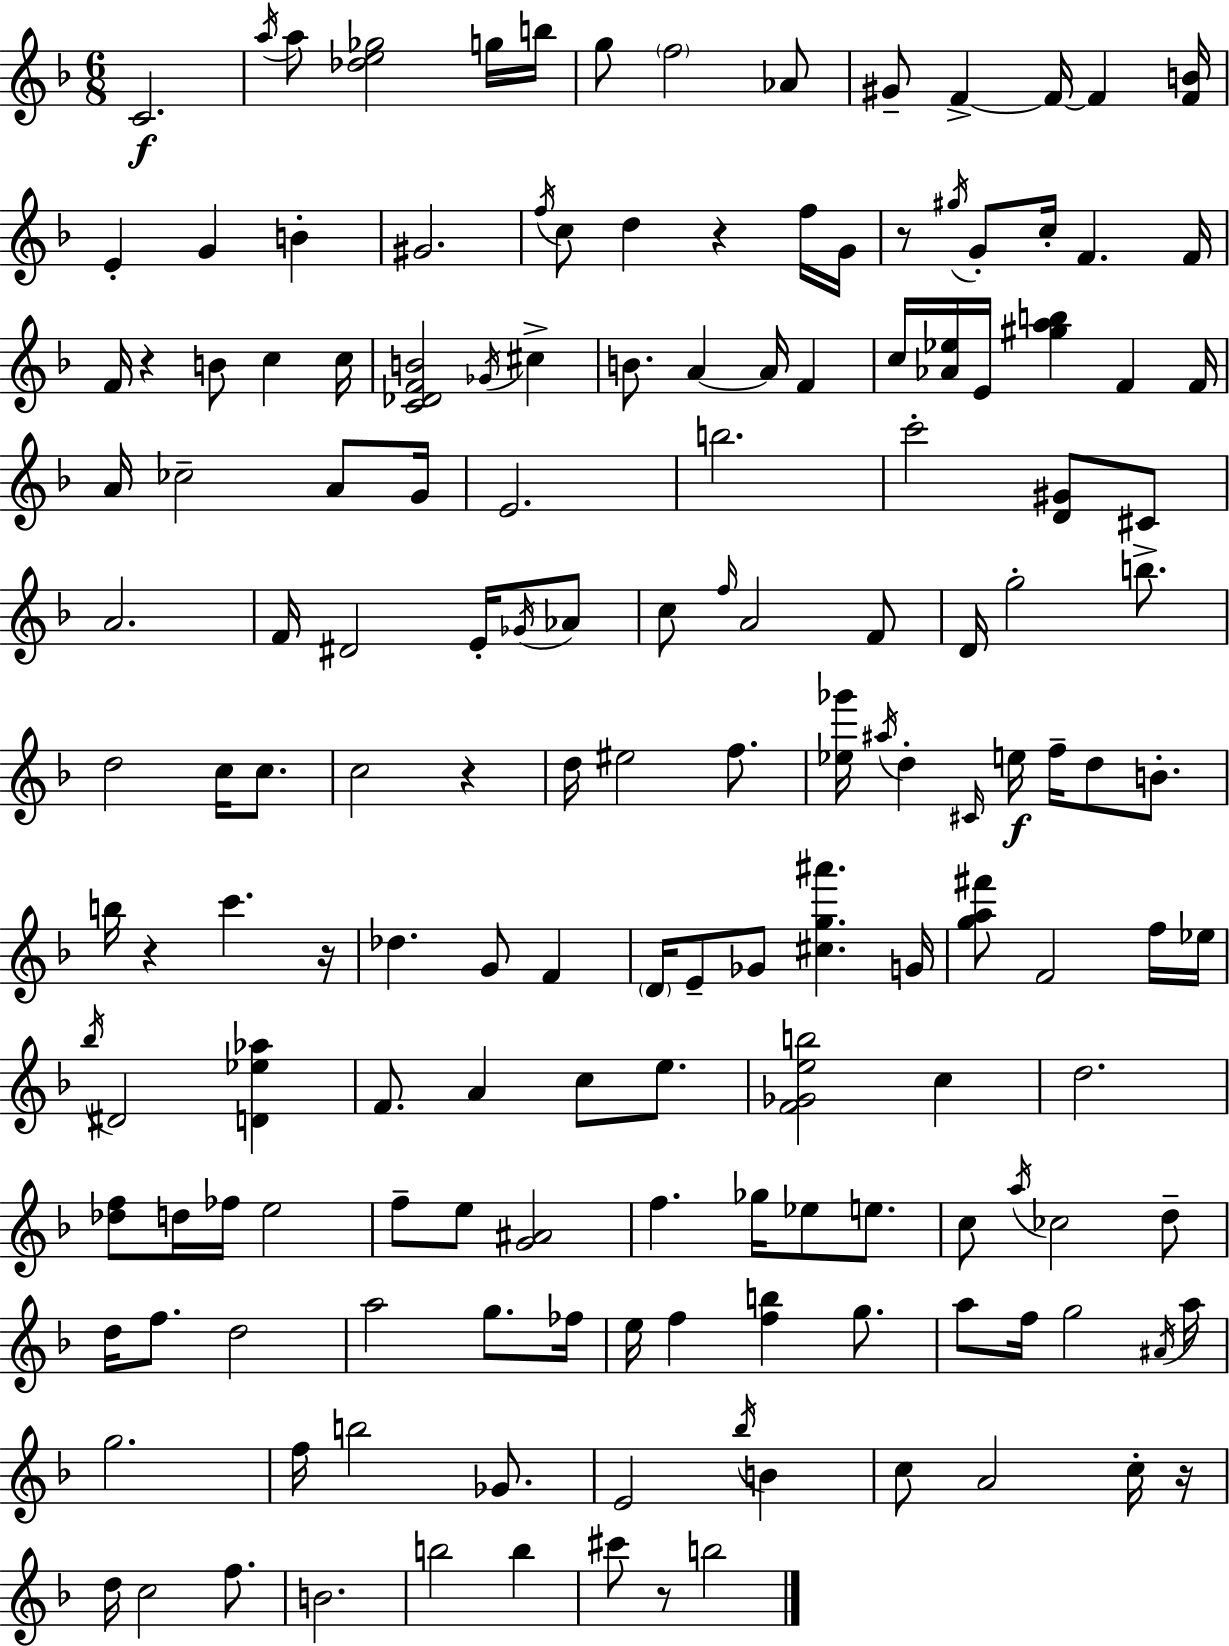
C4/h. {A5/s} A5/e [Db5,E5,Gb5]/h G5/s B5/s G5/e F5/h Ab4/e G#4/e F4/q F4/s F4/q [F4,B4]/s E4/q G4/q B4/q G#4/h. {F5/s} C5/e D5/q R/q F5/s G4/s R/e {G#5/s} G4/e C5/s F4/q. F4/s F4/s R/q B4/e C5/q C5/s [C4,Db4,F4,B4]/h {Gb4/s} C#5/q B4/e. A4/q A4/s F4/q C5/s [Ab4,Eb5]/s E4/s [G#5,A5,B5]/q F4/q F4/s A4/s Cb5/h A4/e G4/s E4/h. B5/h. C6/h [D4,G#4]/e C#4/e A4/h. F4/s D#4/h E4/s {Gb4/s} Ab4/e C5/e {F5/s} A4/h F4/e D4/s G5/h B5/e. D5/h C5/s C5/e. C5/h R/q D5/s E#5/h F5/e. [Eb5,Gb6]/s {A#5/s} D5/q {C#4/s} E5/s F5/s D5/e B4/e. B5/s R/q C6/q. R/s Db5/q. G4/e F4/q D4/s E4/e Gb4/e [C#5,G5,A#6]/q. G4/s [G5,A5,F#6]/e F4/h F5/s Eb5/s {Bb5/s} D#4/h [D4,Eb5,Ab5]/q F4/e. A4/q C5/e E5/e. [F4,Gb4,E5,B5]/h C5/q D5/h. [Db5,F5]/e D5/s Fb5/s E5/h F5/e E5/e [G4,A#4]/h F5/q. Gb5/s Eb5/e E5/e. C5/e {A5/s} Cb5/h D5/e D5/s F5/e. D5/h A5/h G5/e. Fb5/s E5/s F5/q [F5,B5]/q G5/e. A5/e F5/s G5/h {A#4/s} A5/s G5/h. F5/s B5/h Gb4/e. E4/h {Bb5/s} B4/q C5/e A4/h C5/s R/s D5/s C5/h F5/e. B4/h. B5/h B5/q C#6/e R/e B5/h